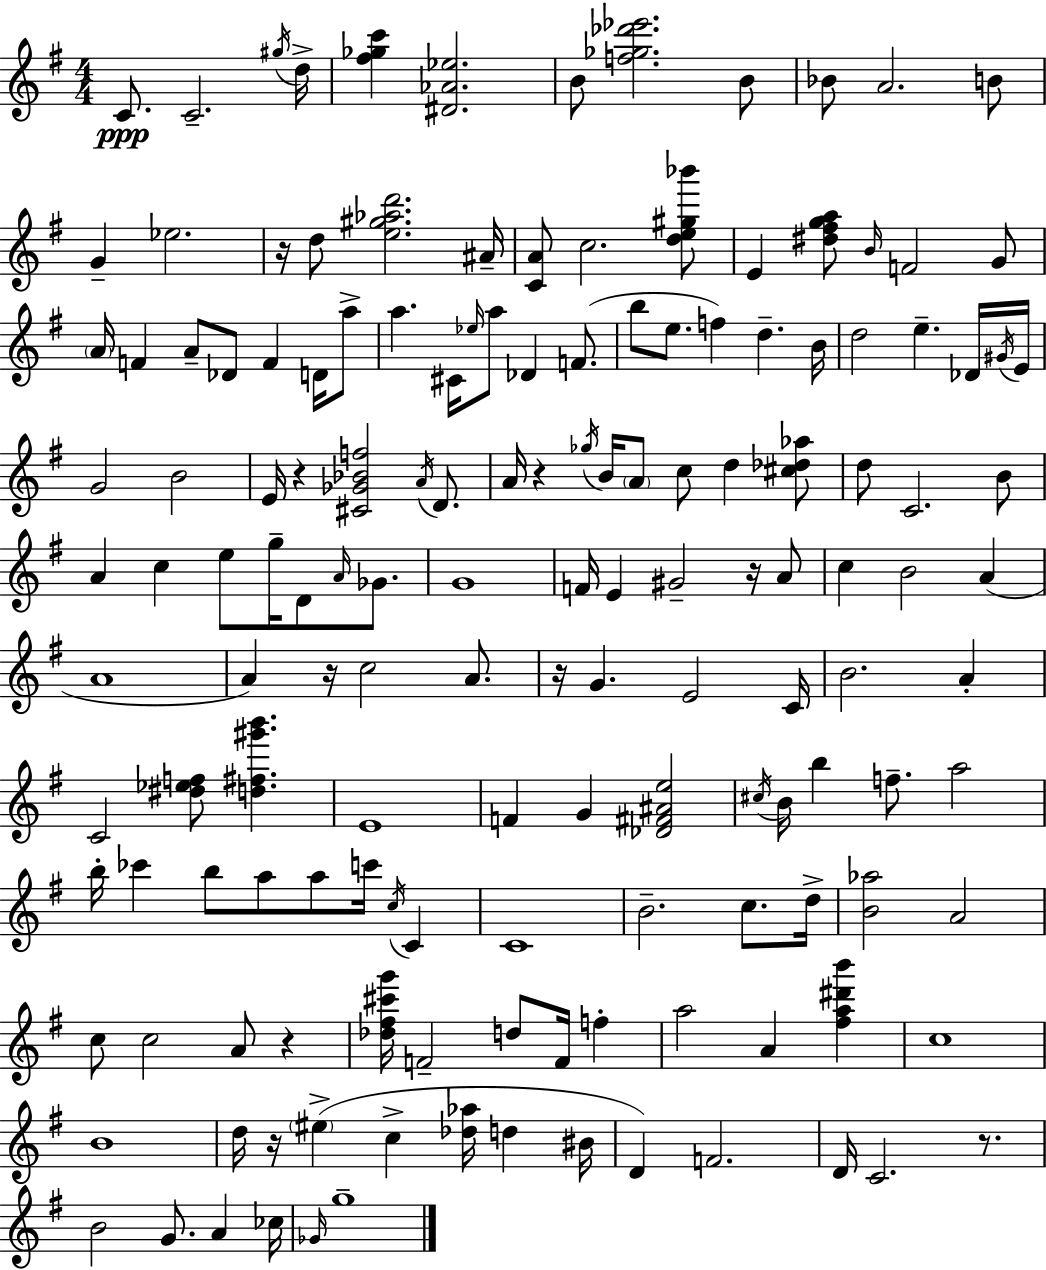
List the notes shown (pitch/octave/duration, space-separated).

C4/e. C4/h. {G#5/s} D5/s [F#5,Gb5,C6]/q [D#4,Ab4,Eb5]/h. B4/e [F5,Gb5,Db6,Eb6]/h. B4/e Bb4/e A4/h. B4/e G4/q Eb5/h. R/s D5/e [E5,G#5,Ab5,D6]/h. A#4/s [C4,A4]/e C5/h. [D5,E5,G#5,Bb6]/e E4/q [D#5,F#5,G5,A5]/e {B4/s} F4/h G4/e A4/s F4/q A4/e Db4/e F4/q D4/s A5/e A5/q. C#4/s {Eb5/s} A5/e Db4/q F4/e. B5/e E5/e. F5/q D5/q. B4/s D5/h E5/q. Db4/s {G#4/s} E4/s G4/h B4/h E4/s R/q [C#4,Gb4,Bb4,F5]/h {A4/s} D4/e. A4/s R/q {Gb5/s} B4/s A4/e C5/e D5/q [C#5,Db5,Ab5]/e D5/e C4/h. B4/e A4/q C5/q E5/e G5/s D4/e {A4/s} Gb4/e. G4/w F4/s E4/q G#4/h R/s A4/e C5/q B4/h A4/q A4/w A4/q R/s C5/h A4/e. R/s G4/q. E4/h C4/s B4/h. A4/q C4/h [D#5,Eb5,F5]/e [D5,F#5,G#6,B6]/q. E4/w F4/q G4/q [Db4,F#4,A#4,E5]/h {C#5/s} B4/s B5/q F5/e. A5/h B5/s Cb6/q B5/e A5/e A5/e C6/s {C5/s} C4/q C4/w B4/h. C5/e. D5/s [B4,Ab5]/h A4/h C5/e C5/h A4/e R/q [Db5,F#5,C#6,G6]/s F4/h D5/e F4/s F5/q A5/h A4/q [F#5,A5,D#6,B6]/q C5/w B4/w D5/s R/s E#5/q C5/q [Db5,Ab5]/s D5/q B#4/s D4/q F4/h. D4/s C4/h. R/e. B4/h G4/e. A4/q Cb5/s {Gb4/s} G5/w